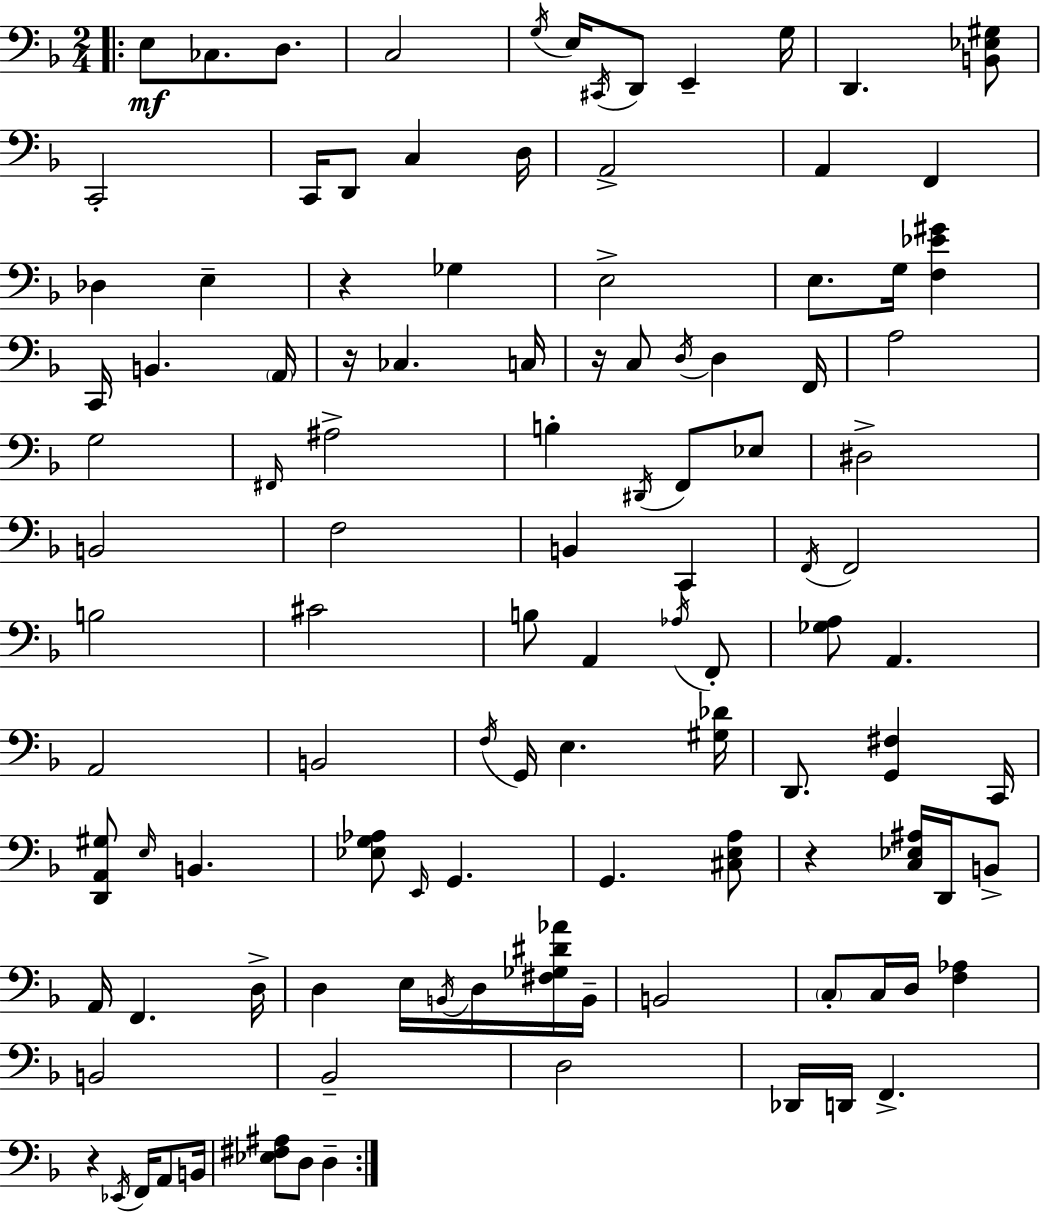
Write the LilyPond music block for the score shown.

{
  \clef bass
  \numericTimeSignature
  \time 2/4
  \key d \minor
  \repeat volta 2 { \bar ".|:" e8\mf ces8. d8. | c2 | \acciaccatura { g16 } e16 \acciaccatura { cis,16 } d,8 e,4-- g16 | d,4. <b, ees gis>8 | \break c,2-. | c,16 d,8 c4 d16 | a,2-> | a,4 f,4 | \break des4 e4-- | r4 ges4 | e2-> | e8. g16 <f ees' gis'>4 | \break c,16 b,4. \parenthesize a,16 | r16 ces4. c16 | r16 c8 \acciaccatura { d16 } d4 f,16 | a2 | \break g2 | \grace { fis,16 } ais2-> | b4-. \acciaccatura { dis,16 } f,8 ees8 | dis2-> | \break b,2 | f2 | b,4 c,4 | \acciaccatura { f,16 } f,2 | \break b2 | cis'2 | b8 a,4 \acciaccatura { aes16 } f,8-. | <ges a>8 a,4. | \break a,2 | b,2 | \acciaccatura { f16 } g,16 e4. <gis des'>16 | d,8. <g, fis>4 c,16 | \break <d, a, gis>8 \grace { e16 } b,4. | <ees g aes>8 \grace { e,16 } g,4. | g,4. <cis e a>8 | r4 <c ees ais>16 d,16 b,8-> | \break a,16 f,4. d16-> | d4 e16 \acciaccatura { b,16 } d16 <fis ges dis' aes'>16 b,16-- | b,2 | \parenthesize c8-. c16 d16 <f aes>4 | \break b,2 | bes,2-- | d2 | des,16 d,16 f,4.-> | \break r4 \acciaccatura { ees,16 } f,16 a,8 b,16 | <ees fis ais>8 d8 d4-- | }
}